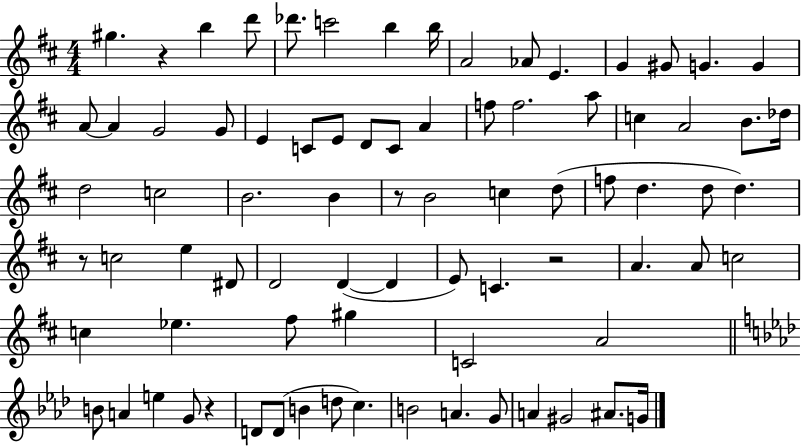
{
  \clef treble
  \numericTimeSignature
  \time 4/4
  \key d \major
  gis''4. r4 b''4 d'''8 | des'''8. c'''2 b''4 b''16 | a'2 aes'8 e'4. | g'4 gis'8 g'4. g'4 | \break a'8~ a'4 g'2 g'8 | e'4 c'8 e'8 d'8 c'8 a'4 | f''8 f''2. a''8 | c''4 a'2 b'8. des''16 | \break d''2 c''2 | b'2. b'4 | r8 b'2 c''4 d''8( | f''8 d''4. d''8 d''4.) | \break r8 c''2 e''4 dis'8 | d'2 d'4~( d'4 | e'8) c'4. r2 | a'4. a'8 c''2 | \break c''4 ees''4. fis''8 gis''4 | c'2 a'2 | \bar "||" \break \key aes \major b'8 a'4 e''4 g'8 r4 | d'8 d'8( b'4 d''8 c''4.) | b'2 a'4. g'8 | a'4 gis'2 ais'8. g'16 | \break \bar "|."
}